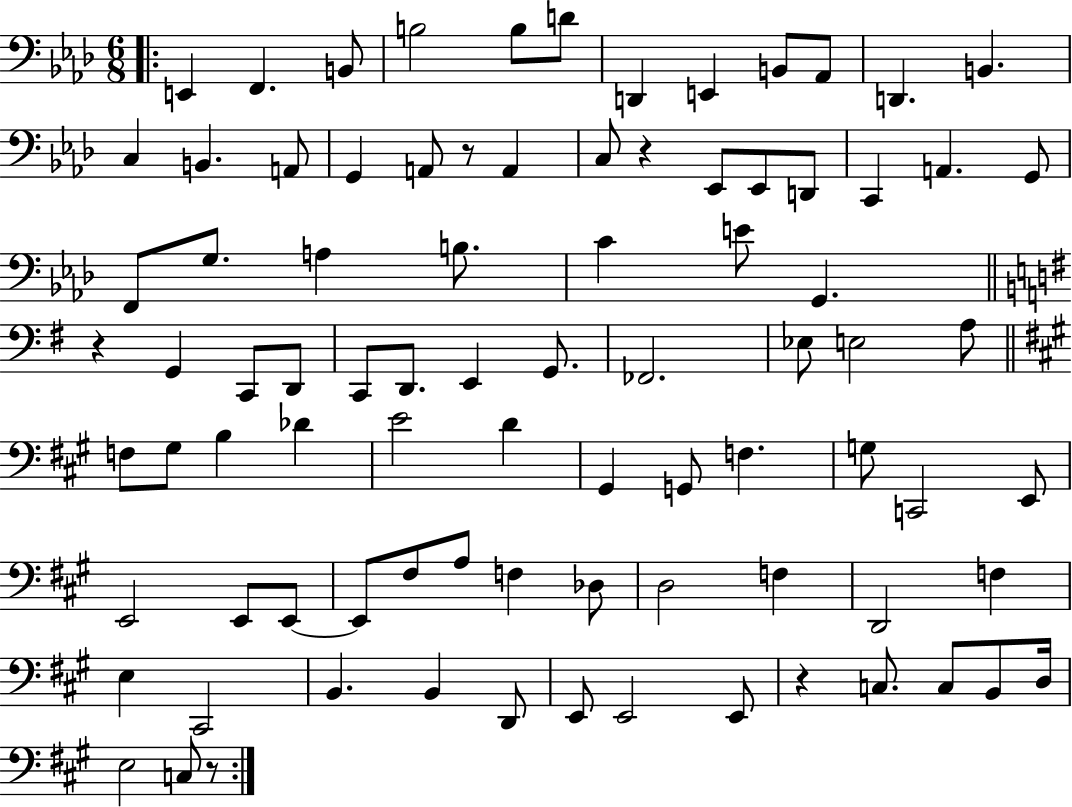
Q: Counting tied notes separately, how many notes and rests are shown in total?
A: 86